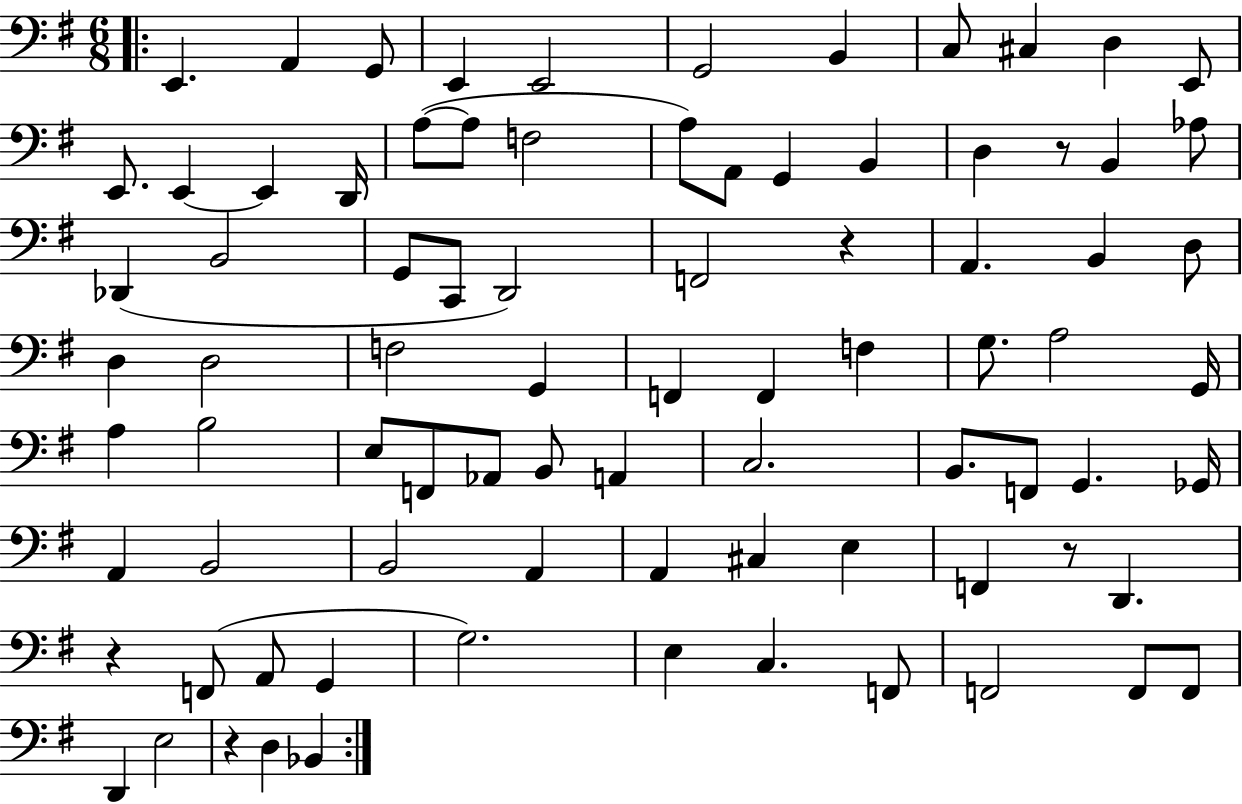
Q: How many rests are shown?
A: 5